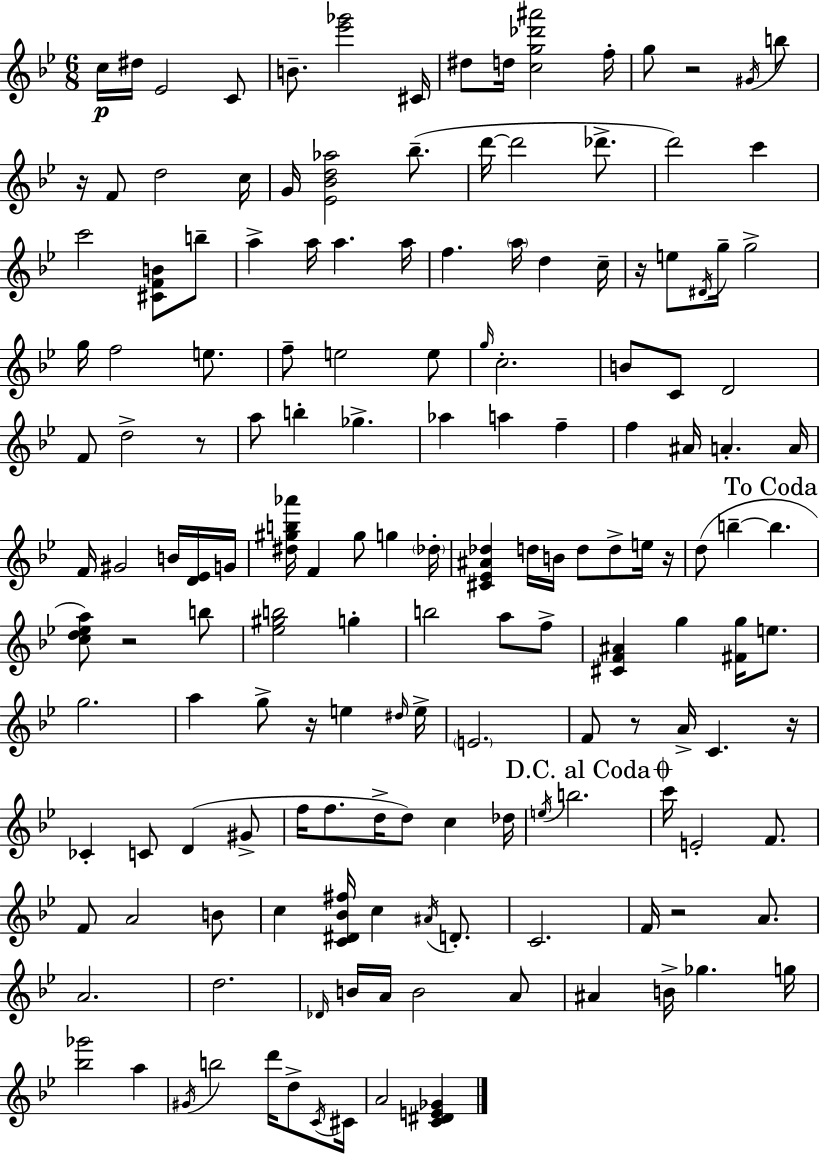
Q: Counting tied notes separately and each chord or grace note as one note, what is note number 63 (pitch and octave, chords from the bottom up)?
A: A4